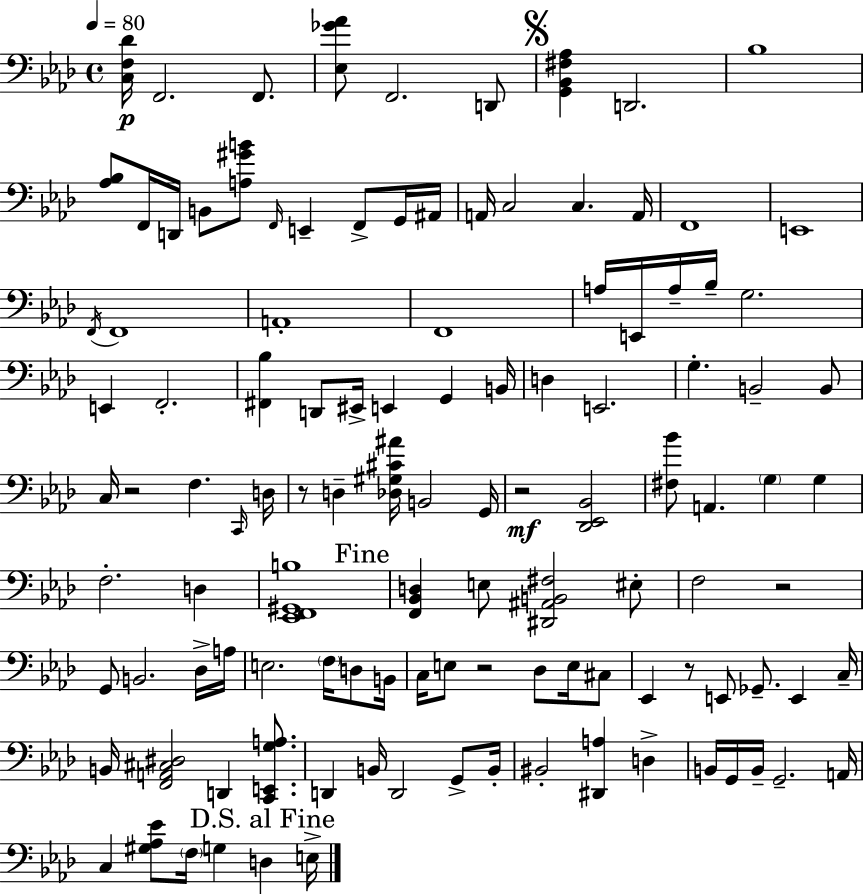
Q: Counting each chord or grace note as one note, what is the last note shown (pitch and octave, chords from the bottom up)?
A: E3